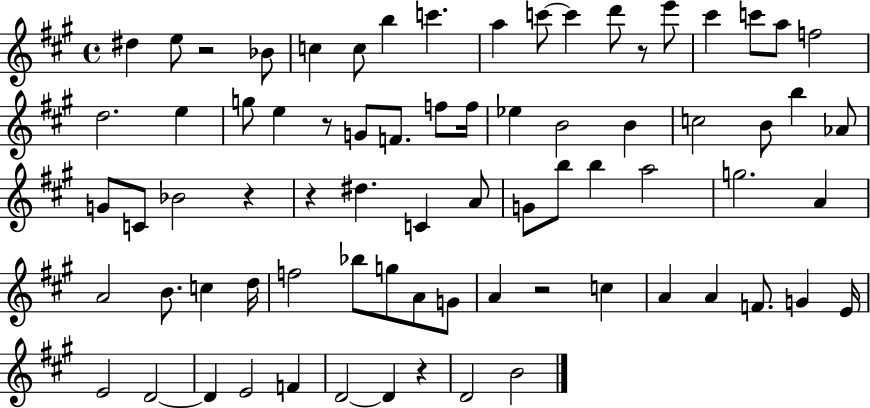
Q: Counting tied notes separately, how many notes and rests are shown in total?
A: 75